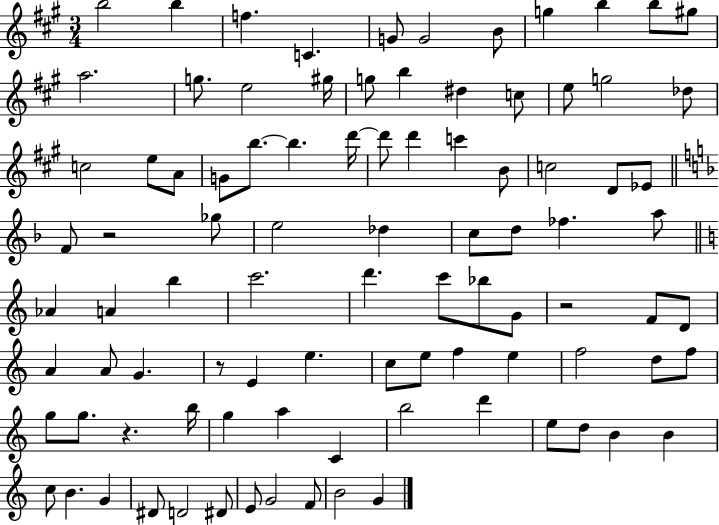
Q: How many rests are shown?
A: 4